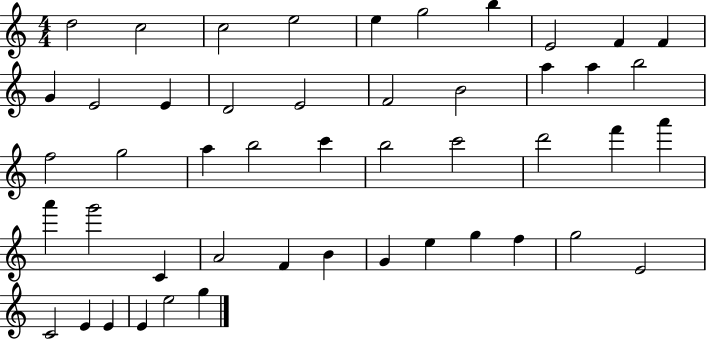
X:1
T:
M:4/4
L:1/8
K:C
d4 c4 | c4 e4 | e2 g4 b2 | E4 F2 F2 |
G2 E4 E2 | D4 E4 | F4 B4 | a2 a2 b4 |
f4 g4 | a2 b4 c'2 | b4 c'4 | d'4 f'2 a'2 |
a'2 g'4 C2 | A4 F2 B2 | G2 e2 g2 f2 | g4 E4 |
C4 E2 E2 | E2 e4 g2 |]